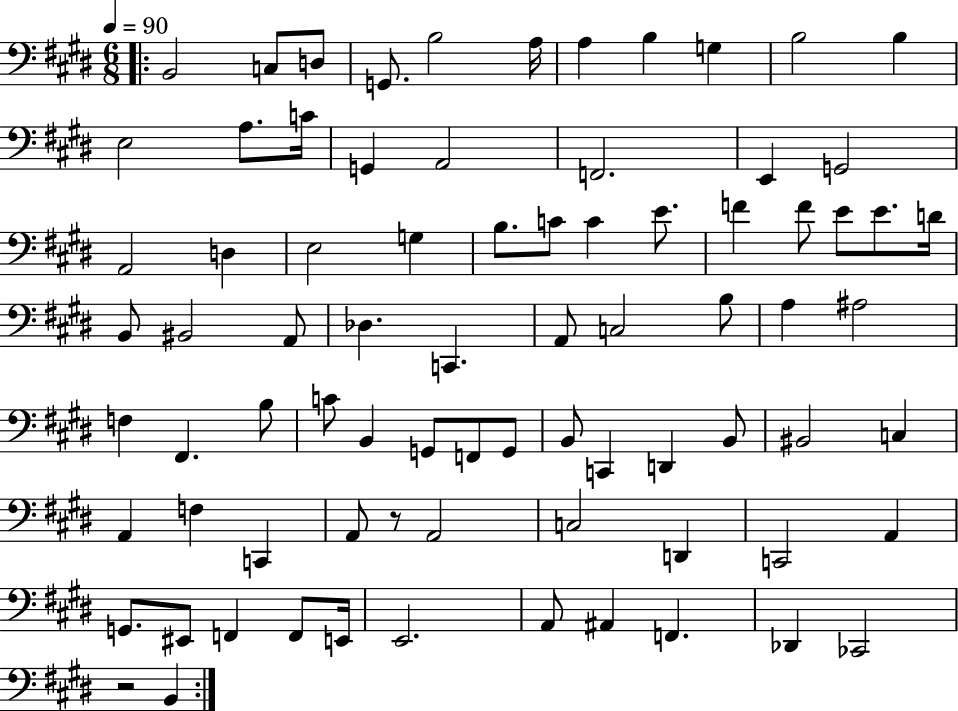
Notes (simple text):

B2/h C3/e D3/e G2/e. B3/h A3/s A3/q B3/q G3/q B3/h B3/q E3/h A3/e. C4/s G2/q A2/h F2/h. E2/q G2/h A2/h D3/q E3/h G3/q B3/e. C4/e C4/q E4/e. F4/q F4/e E4/e E4/e. D4/s B2/e B#2/h A2/e Db3/q. C2/q. A2/e C3/h B3/e A3/q A#3/h F3/q F#2/q. B3/e C4/e B2/q G2/e F2/e G2/e B2/e C2/q D2/q B2/e B#2/h C3/q A2/q F3/q C2/q A2/e R/e A2/h C3/h D2/q C2/h A2/q G2/e. E#2/e F2/q F2/e E2/s E2/h. A2/e A#2/q F2/q. Db2/q Cb2/h R/h B2/q